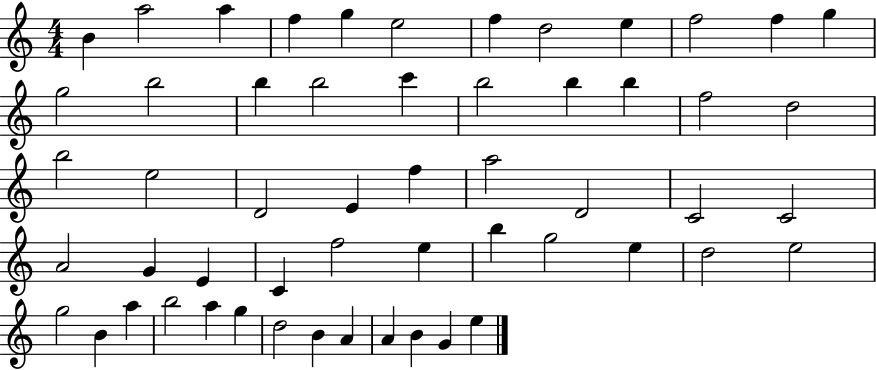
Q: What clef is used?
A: treble